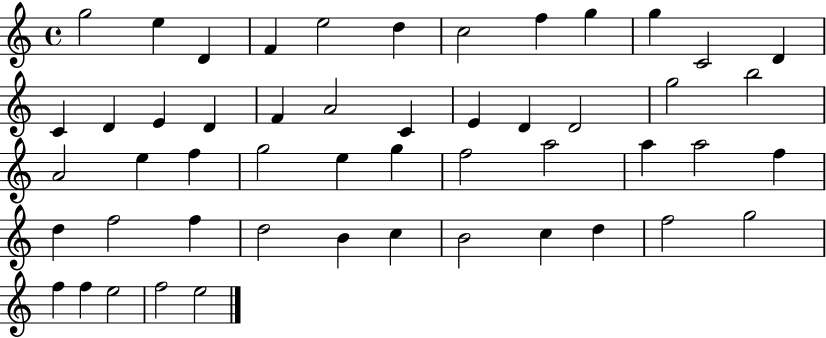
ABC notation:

X:1
T:
M:C
L:1/8
K:C
g4 e2 D2 | F2 e4 d2 | c4 f2 g2 | g2 C4 D2 |
C2 D2 E2 D2 | F2 A4 C2 | E2 D2 D4 | g4 b4 |
A4 e2 f2 | g4 e2 g2 | f4 a4 | a2 a4 f2 |
d2 f4 f2 | d4 B2 c2 | B4 c2 d2 | f4 g4 |
f2 f2 e4 | f4 e4 |]